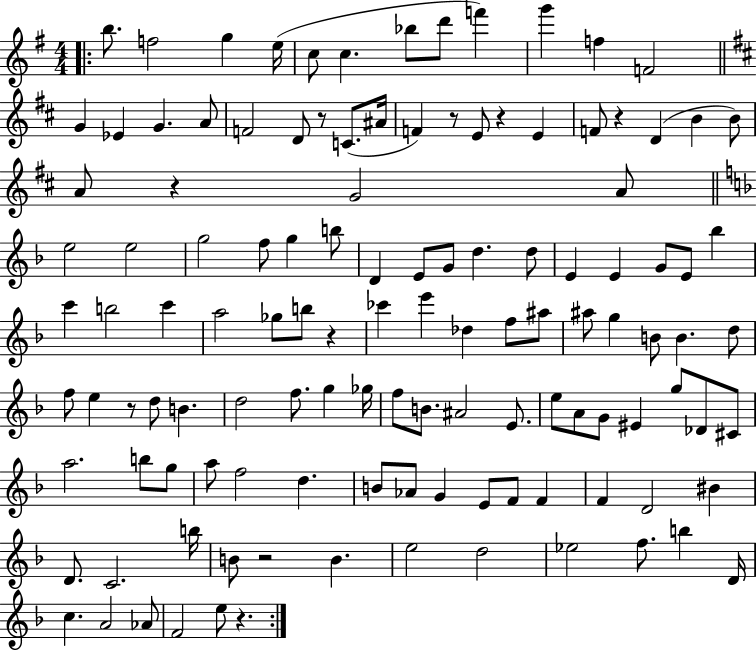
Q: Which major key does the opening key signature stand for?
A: G major